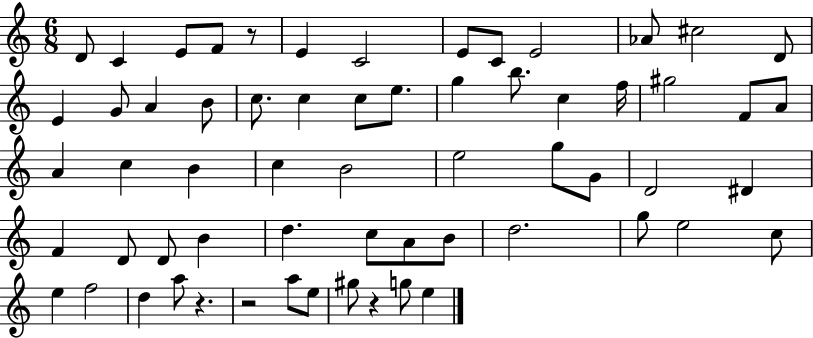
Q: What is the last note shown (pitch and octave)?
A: E5